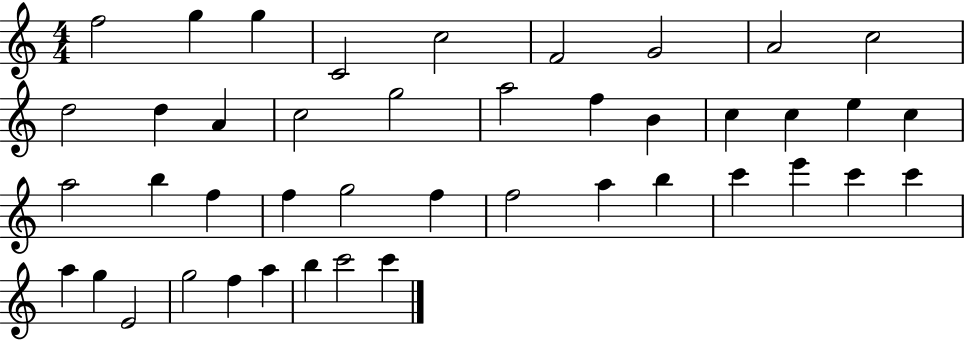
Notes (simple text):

F5/h G5/q G5/q C4/h C5/h F4/h G4/h A4/h C5/h D5/h D5/q A4/q C5/h G5/h A5/h F5/q B4/q C5/q C5/q E5/q C5/q A5/h B5/q F5/q F5/q G5/h F5/q F5/h A5/q B5/q C6/q E6/q C6/q C6/q A5/q G5/q E4/h G5/h F5/q A5/q B5/q C6/h C6/q